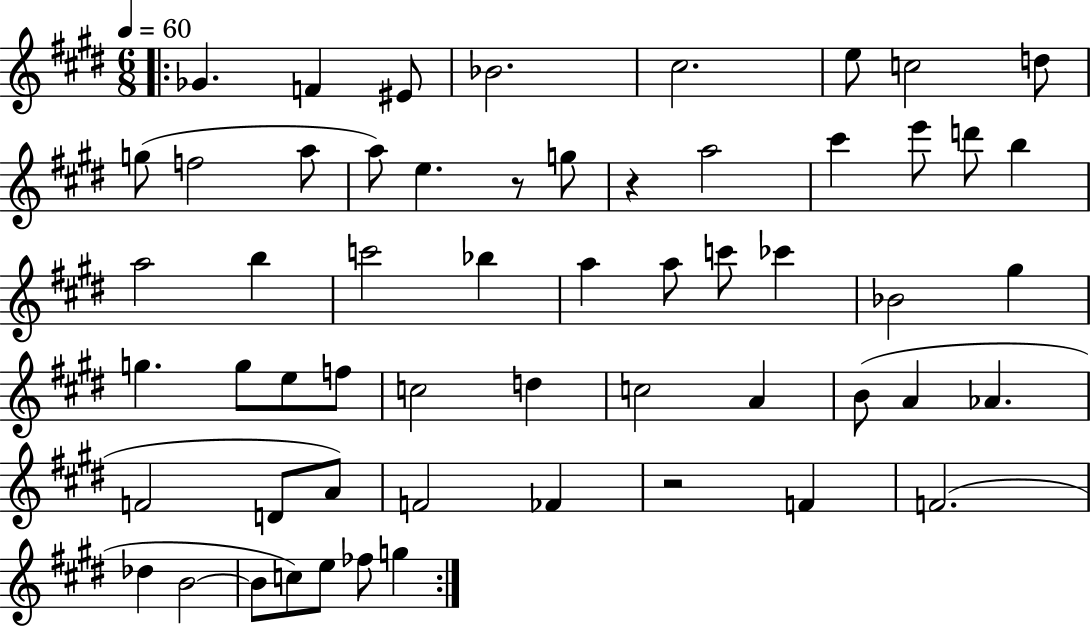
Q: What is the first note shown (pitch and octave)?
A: Gb4